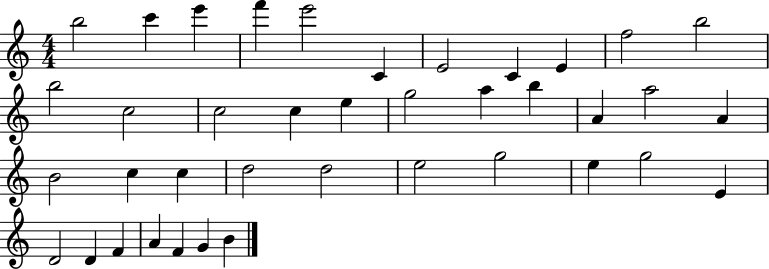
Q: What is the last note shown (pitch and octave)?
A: B4